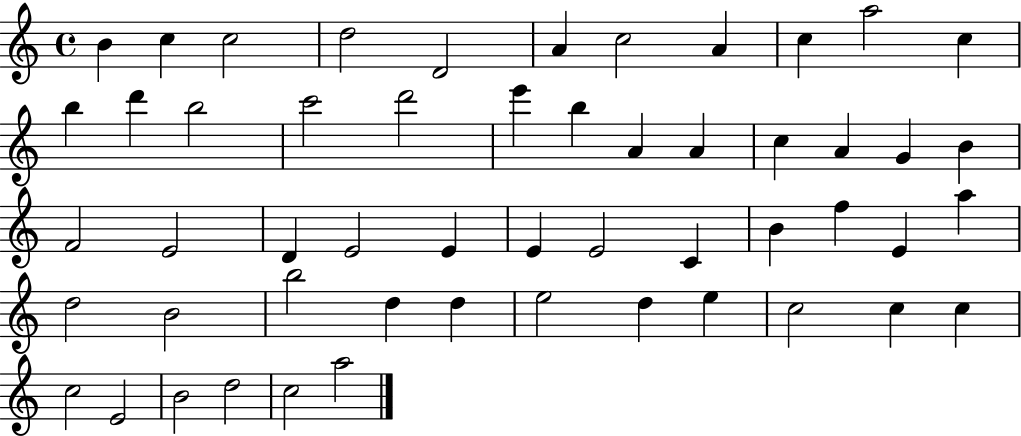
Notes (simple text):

B4/q C5/q C5/h D5/h D4/h A4/q C5/h A4/q C5/q A5/h C5/q B5/q D6/q B5/h C6/h D6/h E6/q B5/q A4/q A4/q C5/q A4/q G4/q B4/q F4/h E4/h D4/q E4/h E4/q E4/q E4/h C4/q B4/q F5/q E4/q A5/q D5/h B4/h B5/h D5/q D5/q E5/h D5/q E5/q C5/h C5/q C5/q C5/h E4/h B4/h D5/h C5/h A5/h